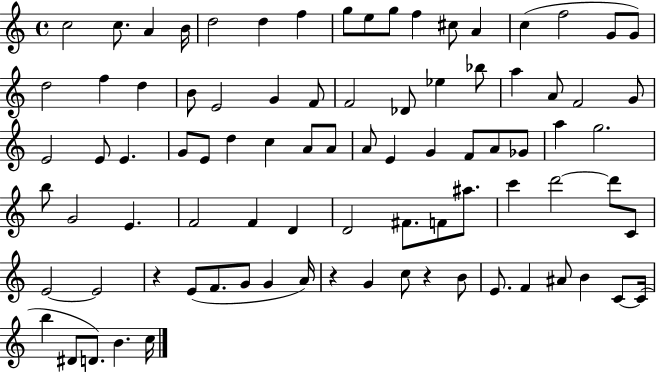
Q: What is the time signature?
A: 4/4